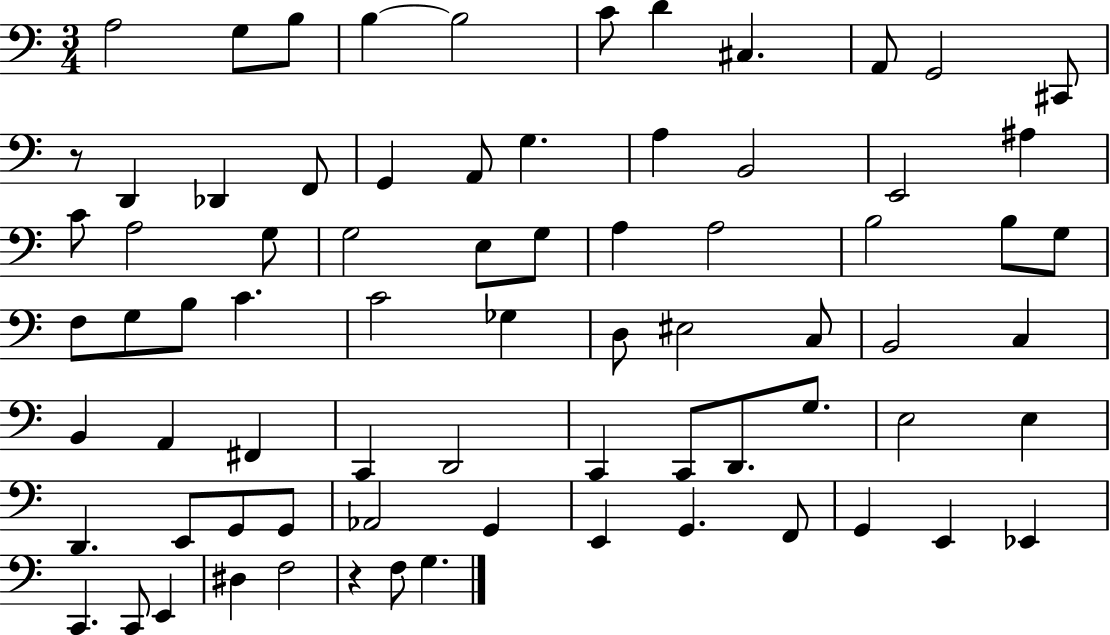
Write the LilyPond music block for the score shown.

{
  \clef bass
  \numericTimeSignature
  \time 3/4
  \key c \major
  a2 g8 b8 | b4~ b2 | c'8 d'4 cis4. | a,8 g,2 cis,8 | \break r8 d,4 des,4 f,8 | g,4 a,8 g4. | a4 b,2 | e,2 ais4 | \break c'8 a2 g8 | g2 e8 g8 | a4 a2 | b2 b8 g8 | \break f8 g8 b8 c'4. | c'2 ges4 | d8 eis2 c8 | b,2 c4 | \break b,4 a,4 fis,4 | c,4 d,2 | c,4 c,8 d,8. g8. | e2 e4 | \break d,4. e,8 g,8 g,8 | aes,2 g,4 | e,4 g,4. f,8 | g,4 e,4 ees,4 | \break c,4. c,8 e,4 | dis4 f2 | r4 f8 g4. | \bar "|."
}